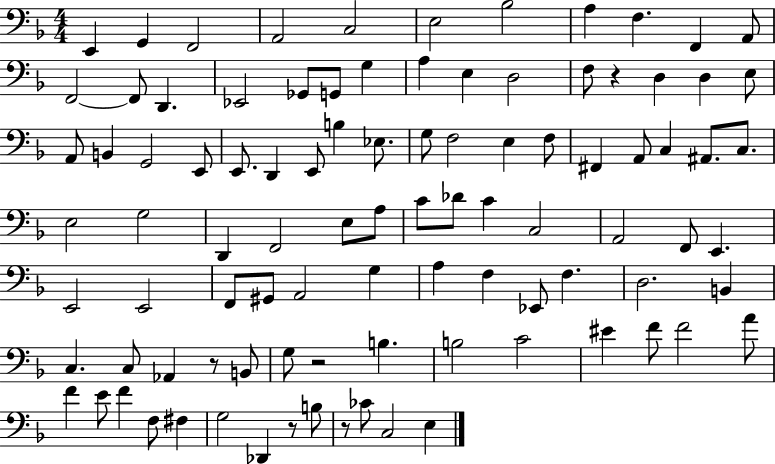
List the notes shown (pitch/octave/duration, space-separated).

E2/q G2/q F2/h A2/h C3/h E3/h Bb3/h A3/q F3/q. F2/q A2/e F2/h F2/e D2/q. Eb2/h Gb2/e G2/e G3/q A3/q E3/q D3/h F3/e R/q D3/q D3/q E3/e A2/e B2/q G2/h E2/e E2/e. D2/q E2/e B3/q Eb3/e. G3/e F3/h E3/q F3/e F#2/q A2/e C3/q A#2/e. C3/e. E3/h G3/h D2/q F2/h E3/e A3/e C4/e Db4/e C4/q C3/h A2/h F2/e E2/q. E2/h E2/h F2/e G#2/e A2/h G3/q A3/q F3/q Eb2/e F3/q. D3/h. B2/q C3/q. C3/e Ab2/q R/e B2/e G3/e R/h B3/q. B3/h C4/h E#4/q F4/e F4/h A4/e F4/q E4/e F4/q F3/e F#3/q G3/h Db2/q R/e B3/e R/e Cb4/e C3/h E3/q